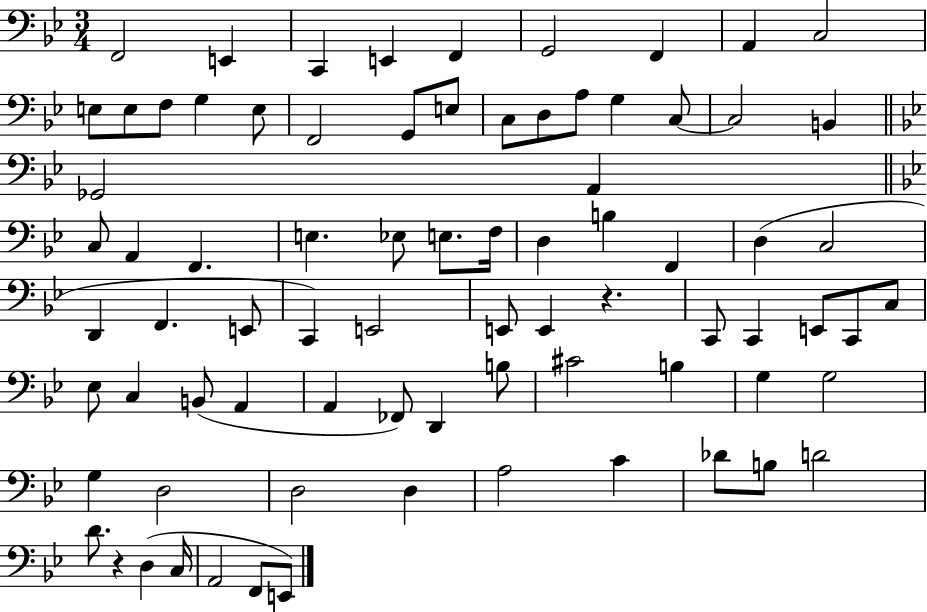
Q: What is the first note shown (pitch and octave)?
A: F2